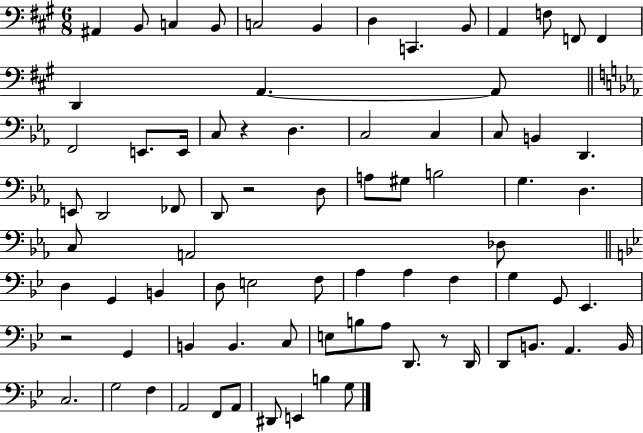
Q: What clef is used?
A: bass